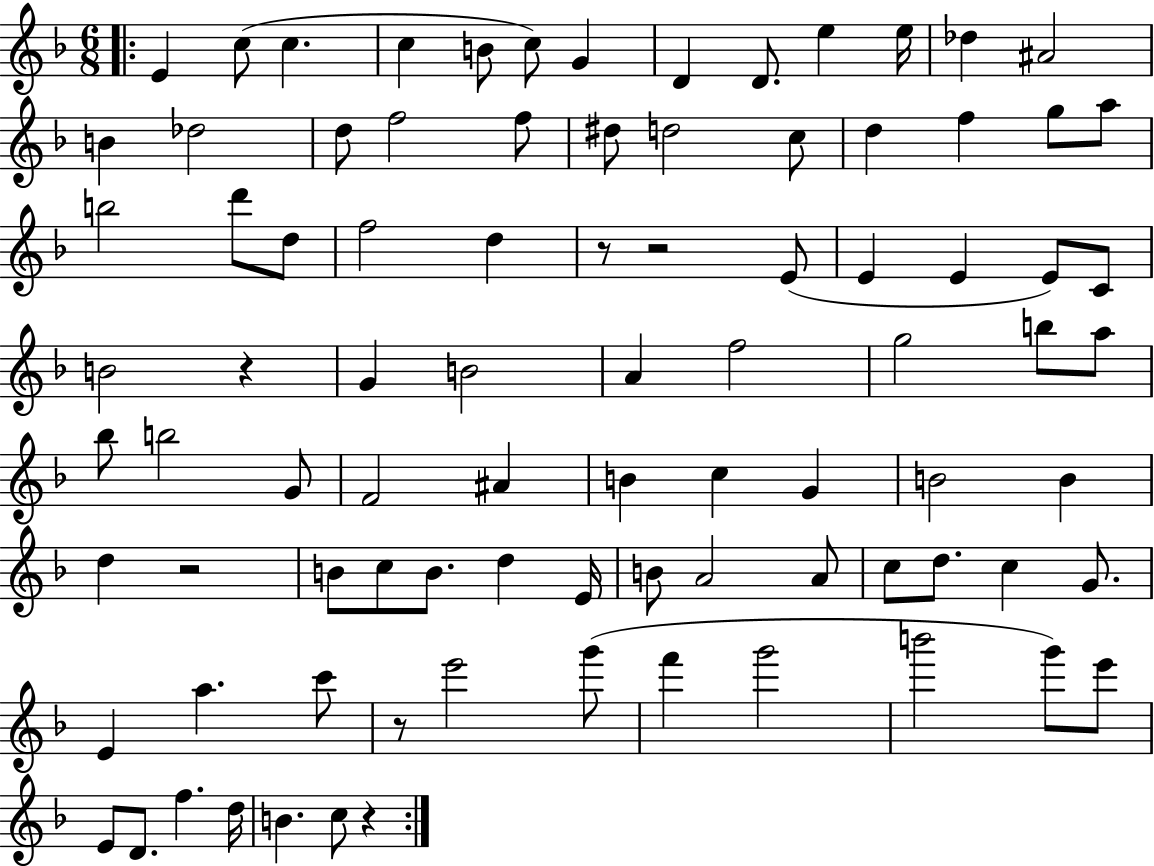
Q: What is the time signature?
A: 6/8